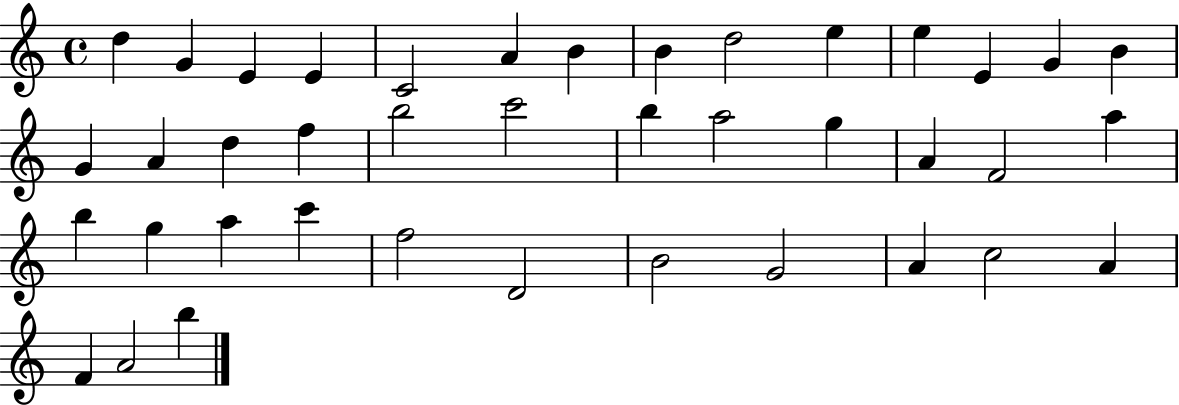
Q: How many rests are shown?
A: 0